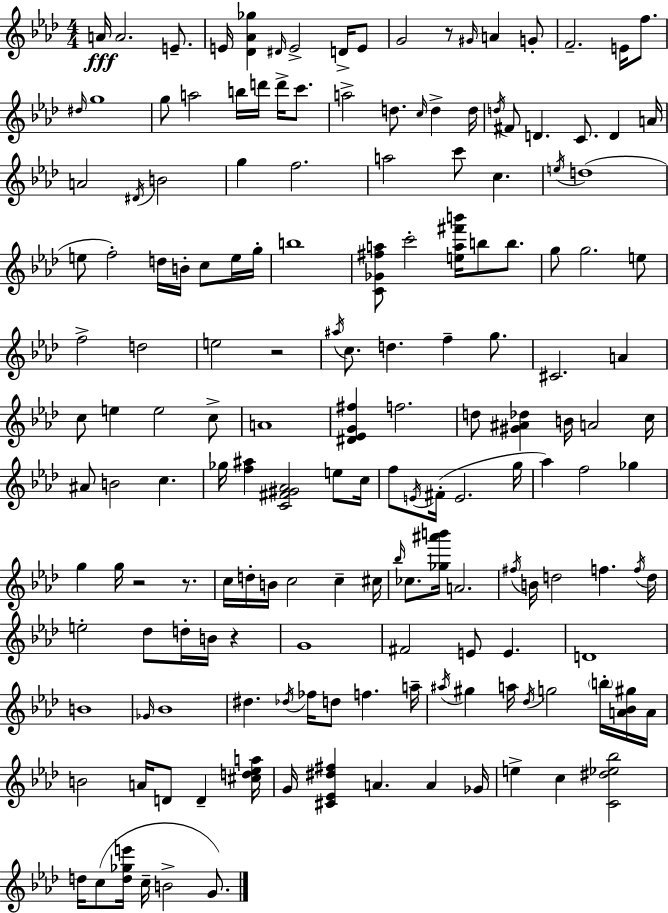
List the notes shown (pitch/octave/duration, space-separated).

A4/s A4/h. E4/e. E4/s [Db4,Ab4,Gb5]/q {D#4/s} E4/h D4/s E4/e G4/h R/e {G#4/s} A4/q G4/e F4/h. E4/s F5/e. {D#5/s} G5/w G5/e A5/h B5/s D6/s D6/s C6/e. A5/h D5/e. {C5/s} D5/q D5/s {D5/s} F#4/e D4/q. C4/e. D4/q A4/s A4/h {D#4/s} B4/h G5/q F5/h. A5/h C6/e C5/q. {E5/s} D5/w E5/e F5/h D5/s B4/s C5/e E5/s G5/s B5/w [C4,Gb4,F#5,A5]/e C6/h [E5,A5,F#6,B6]/s B5/e B5/e. G5/e G5/h. E5/e F5/h D5/h E5/h R/h {A#5/s} C5/e. D5/q. F5/q G5/e. C#4/h. A4/q C5/e E5/q E5/h C5/e A4/w [D#4,Eb4,G4,F#5]/q F5/h. D5/e [G#4,A#4,Db5]/q B4/s A4/h C5/s A#4/e B4/h C5/q. Gb5/s [F5,A#5]/q [C4,F#4,G#4,Ab4]/h E5/e C5/s F5/e {E4/s} F#4/s E4/h. G5/s Ab5/q F5/h Gb5/q G5/q G5/s R/h R/e. C5/s D5/s B4/s C5/h C5/q C#5/s {Bb5/s} Cb5/e. [Gb5,A#6,B6]/s A4/h. {F#5/s} B4/s D5/h F5/q. {F5/s} D5/s E5/h Db5/e D5/s B4/s R/q G4/w F#4/h E4/e E4/q. D4/w B4/w {Gb4/s} Bb4/w D#5/q. {Db5/s} Fb5/s D5/e F5/q. A5/s {A#5/s} G#5/q A5/s {Db5/s} G5/h B5/s [A4,Bb4,G#5]/s A4/s B4/h A4/s D4/e D4/q [C#5,D5,Eb5,A5]/s G4/s [C#4,Eb4,D#5,F#5]/q A4/q. A4/q Gb4/s E5/q C5/q [C4,D#5,Eb5,Bb5]/h D5/s C5/e [D5,Gb5,E6]/s C5/s B4/h G4/e.